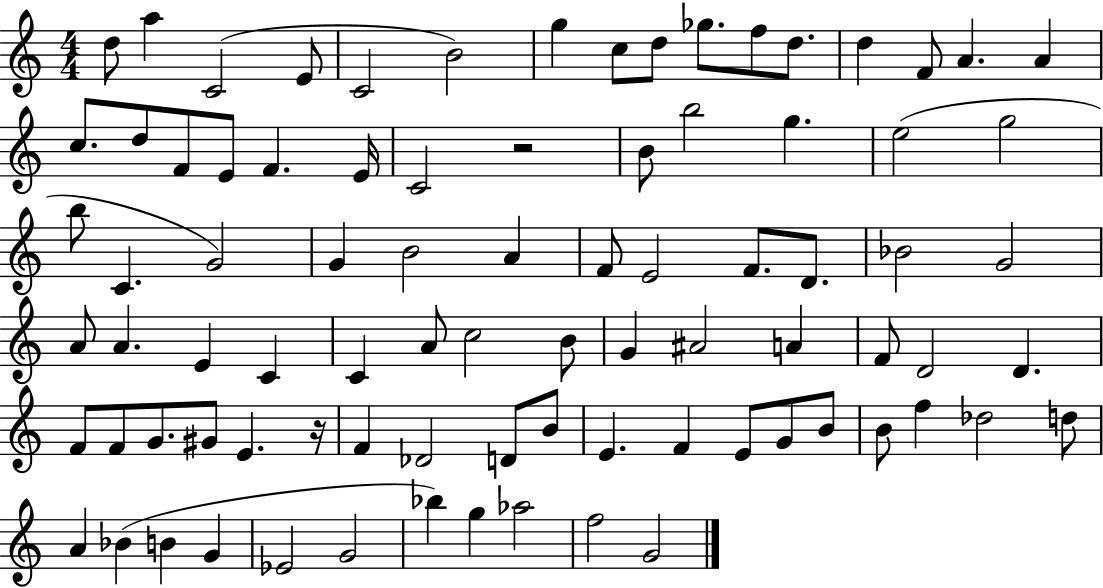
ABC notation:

X:1
T:
M:4/4
L:1/8
K:C
d a2 (C4 E | C4 B4) | g2 c d _g3/2 f d3/2 | d2 F A3 A2 |
c3/2 d F E F3 E/2 | C4 z4 | B b4 g3 | (e4 g4 |
b C3 G4) | G2 B4 A2 | F E4 F3/2 D3/2 | _B4 G4 |
A A3 E2 C2 | C2 A c4 B | G2 ^A4 =A2 | F D4 D3 |
F F G3/2 ^G E3 z/2 | F2 _D4 =D B | E3 F2 E G B | B f2 _d4 =d |
A2 (_B2 =B2 G2 | _E4 G4 | _b2) g2 _a4 | f4 G4 |]